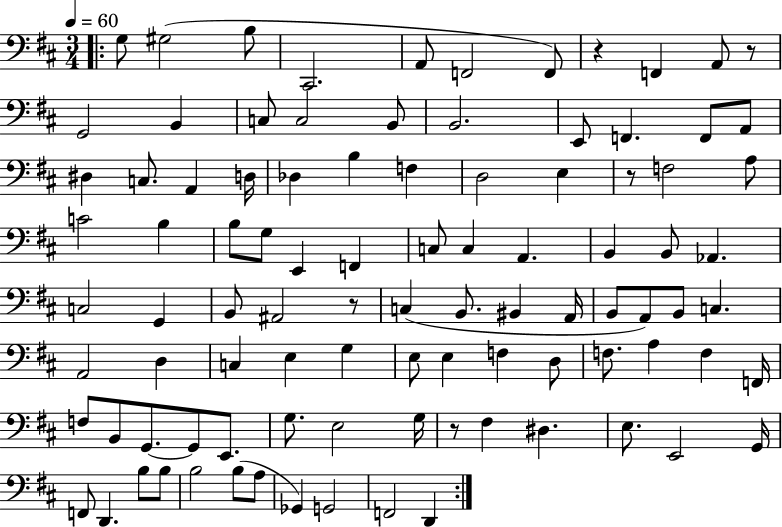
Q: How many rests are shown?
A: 5